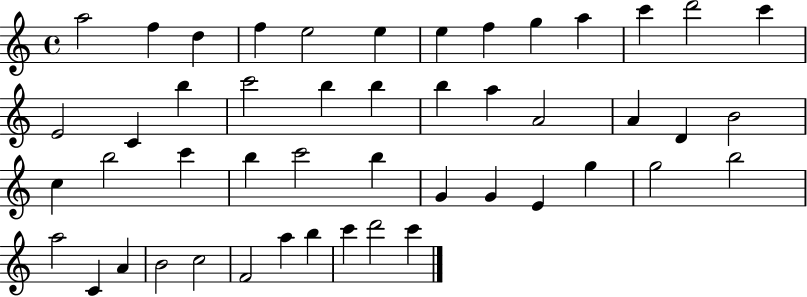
{
  \clef treble
  \time 4/4
  \defaultTimeSignature
  \key c \major
  a''2 f''4 d''4 | f''4 e''2 e''4 | e''4 f''4 g''4 a''4 | c'''4 d'''2 c'''4 | \break e'2 c'4 b''4 | c'''2 b''4 b''4 | b''4 a''4 a'2 | a'4 d'4 b'2 | \break c''4 b''2 c'''4 | b''4 c'''2 b''4 | g'4 g'4 e'4 g''4 | g''2 b''2 | \break a''2 c'4 a'4 | b'2 c''2 | f'2 a''4 b''4 | c'''4 d'''2 c'''4 | \break \bar "|."
}